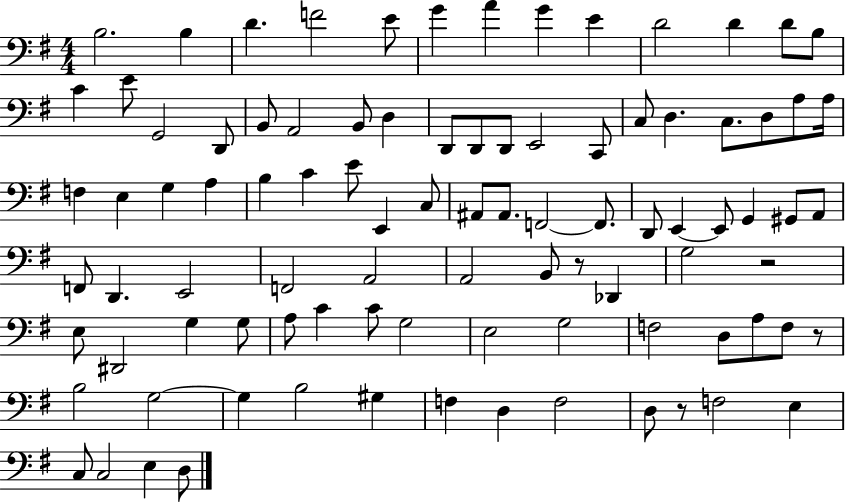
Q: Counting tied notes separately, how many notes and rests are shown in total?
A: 93